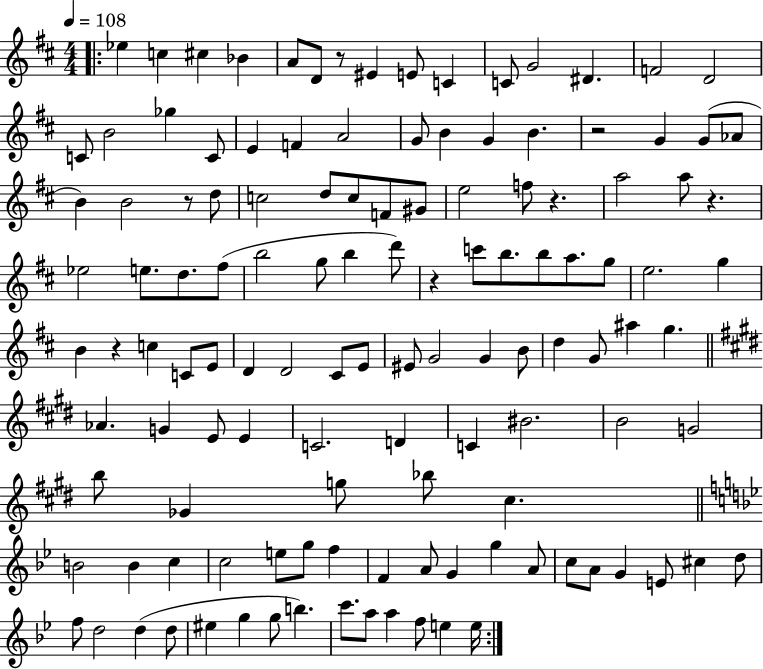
{
  \clef treble
  \numericTimeSignature
  \time 4/4
  \key d \major
  \tempo 4 = 108
  \repeat volta 2 { \bar ".|:" ees''4 c''4 cis''4 bes'4 | a'8 d'8 r8 eis'4 e'8 c'4 | c'8 g'2 dis'4. | f'2 d'2 | \break c'8 b'2 ges''4 c'8 | e'4 f'4 a'2 | g'8 b'4 g'4 b'4. | r2 g'4 g'8( aes'8 | \break b'4) b'2 r8 d''8 | c''2 d''8 c''8 f'8 gis'8 | e''2 f''8 r4. | a''2 a''8 r4. | \break ees''2 e''8. d''8. fis''8( | b''2 g''8 b''4 d'''8) | r4 c'''8 b''8. b''8 a''8. g''8 | e''2. g''4 | \break b'4 r4 c''4 c'8 e'8 | d'4 d'2 cis'8 e'8 | eis'8 g'2 g'4 b'8 | d''4 g'8 ais''4 g''4. | \break \bar "||" \break \key e \major aes'4. g'4 e'8 e'4 | c'2. d'4 | c'4 bis'2. | b'2 g'2 | \break b''8 ges'4 g''8 bes''8 cis''4. | \bar "||" \break \key bes \major b'2 b'4 c''4 | c''2 e''8 g''8 f''4 | f'4 a'8 g'4 g''4 a'8 | c''8 a'8 g'4 e'8 cis''4 d''8 | \break f''8 d''2 d''4( d''8 | eis''4 g''4 g''8 b''4.) | c'''8. a''8 a''4 f''8 e''4 e''16 | }
}